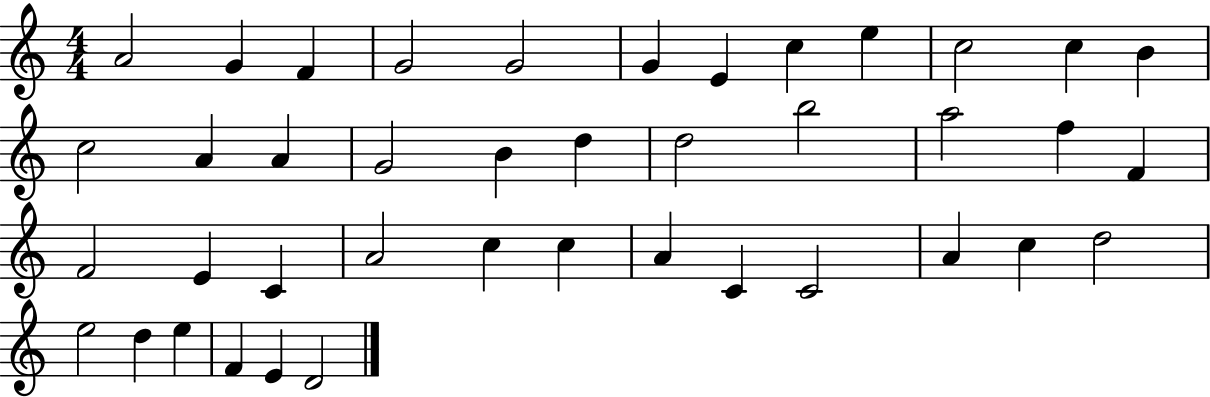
{
  \clef treble
  \numericTimeSignature
  \time 4/4
  \key c \major
  a'2 g'4 f'4 | g'2 g'2 | g'4 e'4 c''4 e''4 | c''2 c''4 b'4 | \break c''2 a'4 a'4 | g'2 b'4 d''4 | d''2 b''2 | a''2 f''4 f'4 | \break f'2 e'4 c'4 | a'2 c''4 c''4 | a'4 c'4 c'2 | a'4 c''4 d''2 | \break e''2 d''4 e''4 | f'4 e'4 d'2 | \bar "|."
}